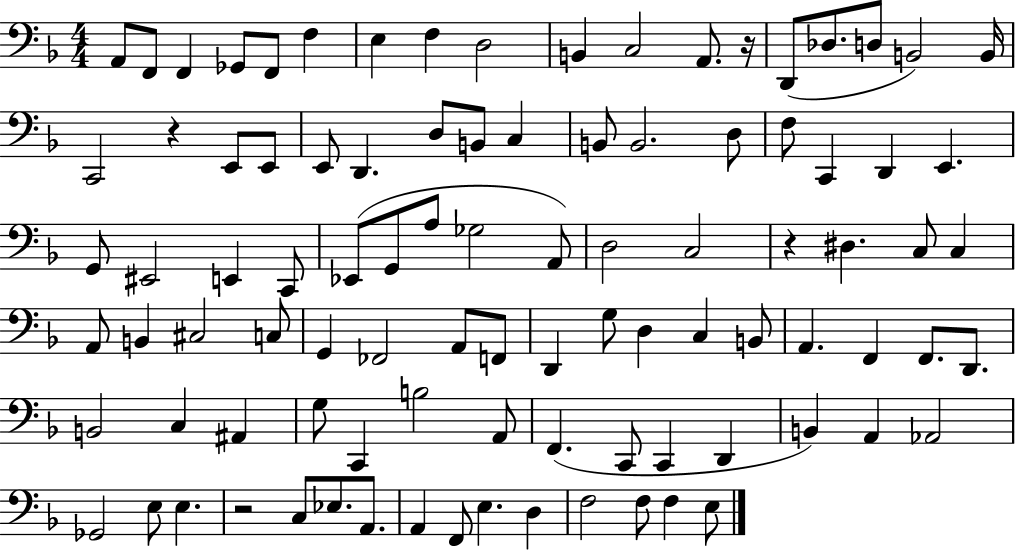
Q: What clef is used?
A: bass